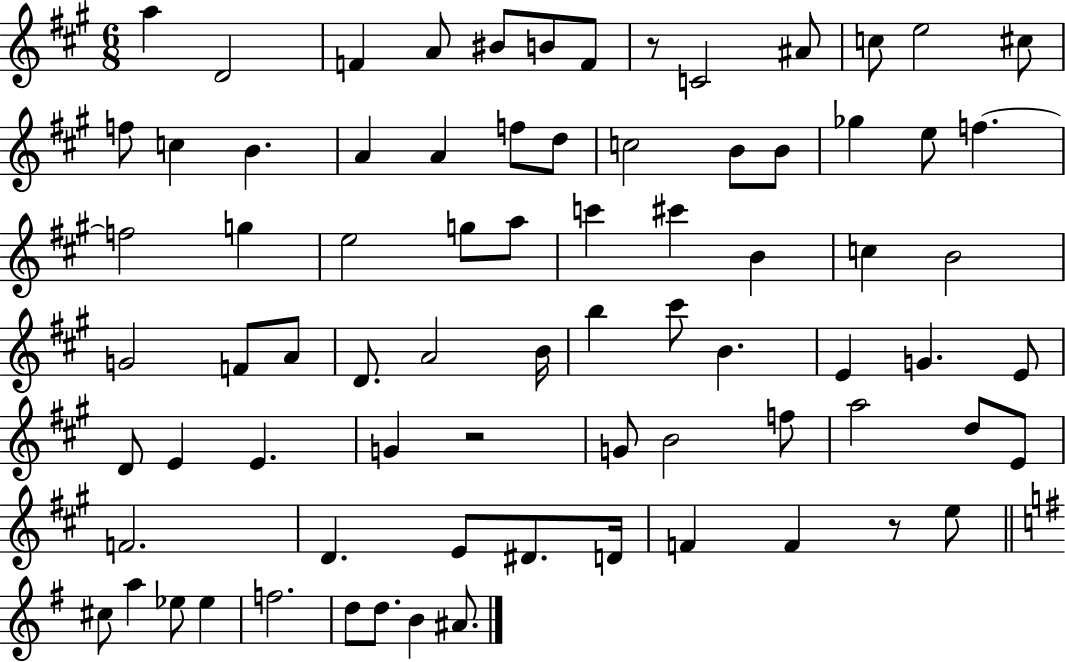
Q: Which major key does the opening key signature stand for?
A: A major